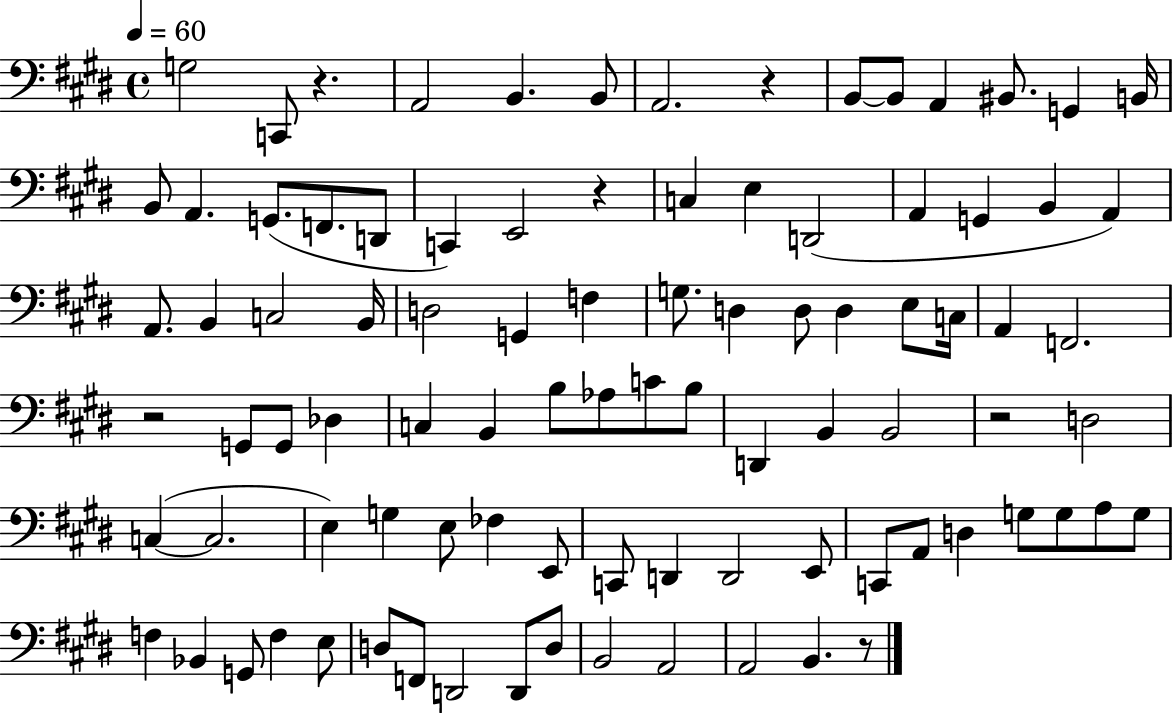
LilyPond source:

{
  \clef bass
  \time 4/4
  \defaultTimeSignature
  \key e \major
  \tempo 4 = 60
  g2 c,8 r4. | a,2 b,4. b,8 | a,2. r4 | b,8~ b,8 a,4 bis,8. g,4 b,16 | \break b,8 a,4. g,8.( f,8. d,8 | c,4) e,2 r4 | c4 e4 d,2( | a,4 g,4 b,4 a,4) | \break a,8. b,4 c2 b,16 | d2 g,4 f4 | g8. d4 d8 d4 e8 c16 | a,4 f,2. | \break r2 g,8 g,8 des4 | c4 b,4 b8 aes8 c'8 b8 | d,4 b,4 b,2 | r2 d2 | \break c4~( c2. | e4) g4 e8 fes4 e,8 | c,8 d,4 d,2 e,8 | c,8 a,8 d4 g8 g8 a8 g8 | \break f4 bes,4 g,8 f4 e8 | d8 f,8 d,2 d,8 d8 | b,2 a,2 | a,2 b,4. r8 | \break \bar "|."
}